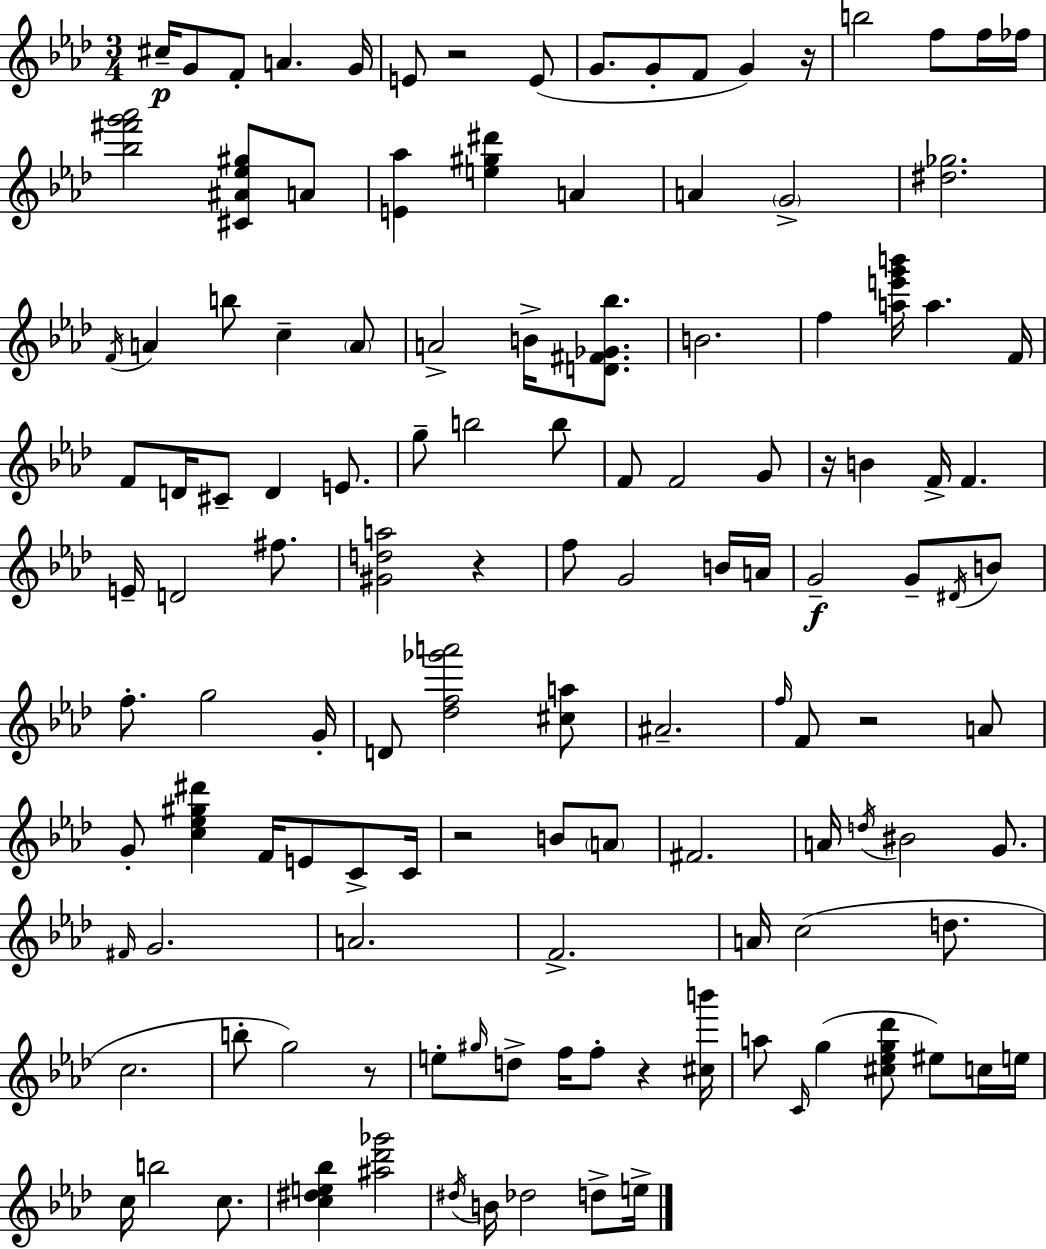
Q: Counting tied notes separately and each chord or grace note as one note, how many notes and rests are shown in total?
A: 127